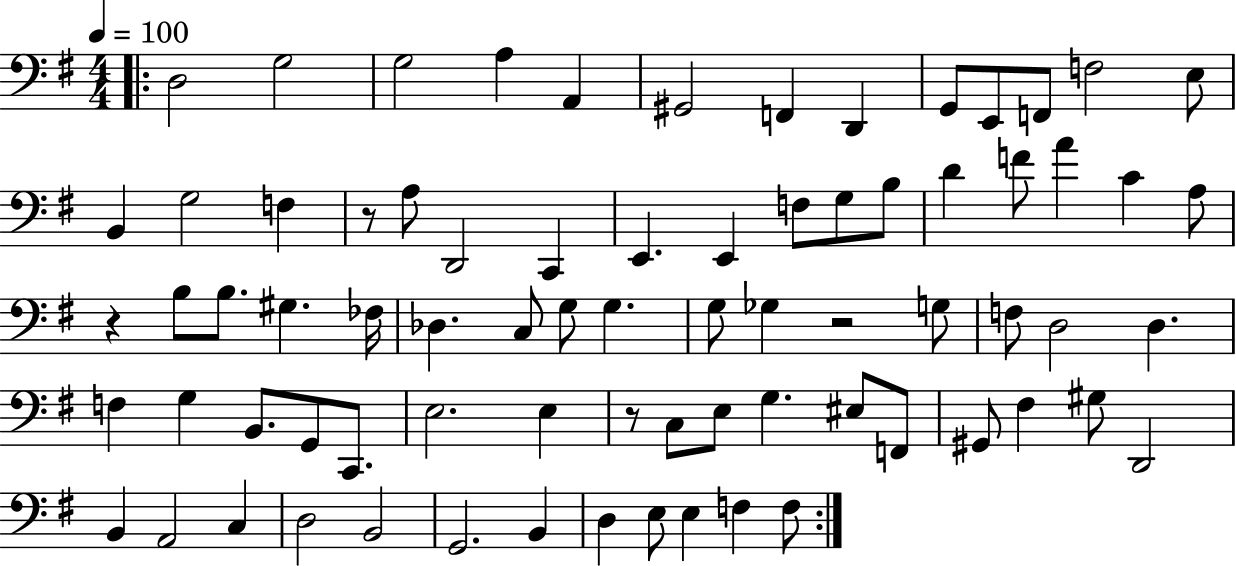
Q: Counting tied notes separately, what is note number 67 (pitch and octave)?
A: D3